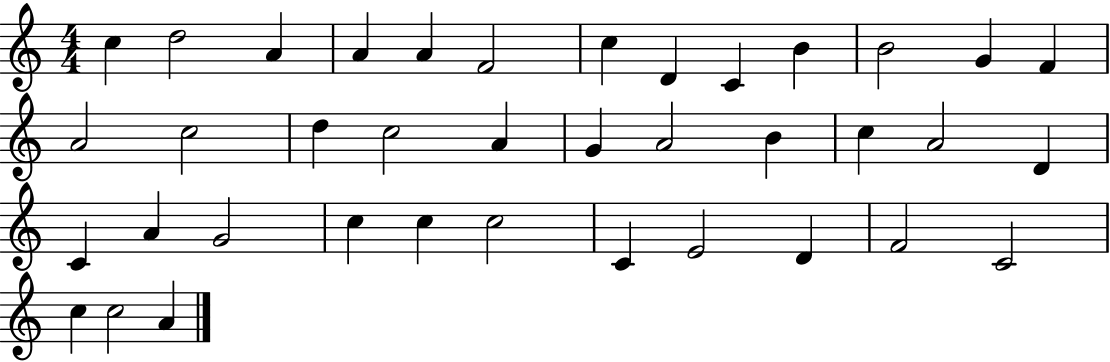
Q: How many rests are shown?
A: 0